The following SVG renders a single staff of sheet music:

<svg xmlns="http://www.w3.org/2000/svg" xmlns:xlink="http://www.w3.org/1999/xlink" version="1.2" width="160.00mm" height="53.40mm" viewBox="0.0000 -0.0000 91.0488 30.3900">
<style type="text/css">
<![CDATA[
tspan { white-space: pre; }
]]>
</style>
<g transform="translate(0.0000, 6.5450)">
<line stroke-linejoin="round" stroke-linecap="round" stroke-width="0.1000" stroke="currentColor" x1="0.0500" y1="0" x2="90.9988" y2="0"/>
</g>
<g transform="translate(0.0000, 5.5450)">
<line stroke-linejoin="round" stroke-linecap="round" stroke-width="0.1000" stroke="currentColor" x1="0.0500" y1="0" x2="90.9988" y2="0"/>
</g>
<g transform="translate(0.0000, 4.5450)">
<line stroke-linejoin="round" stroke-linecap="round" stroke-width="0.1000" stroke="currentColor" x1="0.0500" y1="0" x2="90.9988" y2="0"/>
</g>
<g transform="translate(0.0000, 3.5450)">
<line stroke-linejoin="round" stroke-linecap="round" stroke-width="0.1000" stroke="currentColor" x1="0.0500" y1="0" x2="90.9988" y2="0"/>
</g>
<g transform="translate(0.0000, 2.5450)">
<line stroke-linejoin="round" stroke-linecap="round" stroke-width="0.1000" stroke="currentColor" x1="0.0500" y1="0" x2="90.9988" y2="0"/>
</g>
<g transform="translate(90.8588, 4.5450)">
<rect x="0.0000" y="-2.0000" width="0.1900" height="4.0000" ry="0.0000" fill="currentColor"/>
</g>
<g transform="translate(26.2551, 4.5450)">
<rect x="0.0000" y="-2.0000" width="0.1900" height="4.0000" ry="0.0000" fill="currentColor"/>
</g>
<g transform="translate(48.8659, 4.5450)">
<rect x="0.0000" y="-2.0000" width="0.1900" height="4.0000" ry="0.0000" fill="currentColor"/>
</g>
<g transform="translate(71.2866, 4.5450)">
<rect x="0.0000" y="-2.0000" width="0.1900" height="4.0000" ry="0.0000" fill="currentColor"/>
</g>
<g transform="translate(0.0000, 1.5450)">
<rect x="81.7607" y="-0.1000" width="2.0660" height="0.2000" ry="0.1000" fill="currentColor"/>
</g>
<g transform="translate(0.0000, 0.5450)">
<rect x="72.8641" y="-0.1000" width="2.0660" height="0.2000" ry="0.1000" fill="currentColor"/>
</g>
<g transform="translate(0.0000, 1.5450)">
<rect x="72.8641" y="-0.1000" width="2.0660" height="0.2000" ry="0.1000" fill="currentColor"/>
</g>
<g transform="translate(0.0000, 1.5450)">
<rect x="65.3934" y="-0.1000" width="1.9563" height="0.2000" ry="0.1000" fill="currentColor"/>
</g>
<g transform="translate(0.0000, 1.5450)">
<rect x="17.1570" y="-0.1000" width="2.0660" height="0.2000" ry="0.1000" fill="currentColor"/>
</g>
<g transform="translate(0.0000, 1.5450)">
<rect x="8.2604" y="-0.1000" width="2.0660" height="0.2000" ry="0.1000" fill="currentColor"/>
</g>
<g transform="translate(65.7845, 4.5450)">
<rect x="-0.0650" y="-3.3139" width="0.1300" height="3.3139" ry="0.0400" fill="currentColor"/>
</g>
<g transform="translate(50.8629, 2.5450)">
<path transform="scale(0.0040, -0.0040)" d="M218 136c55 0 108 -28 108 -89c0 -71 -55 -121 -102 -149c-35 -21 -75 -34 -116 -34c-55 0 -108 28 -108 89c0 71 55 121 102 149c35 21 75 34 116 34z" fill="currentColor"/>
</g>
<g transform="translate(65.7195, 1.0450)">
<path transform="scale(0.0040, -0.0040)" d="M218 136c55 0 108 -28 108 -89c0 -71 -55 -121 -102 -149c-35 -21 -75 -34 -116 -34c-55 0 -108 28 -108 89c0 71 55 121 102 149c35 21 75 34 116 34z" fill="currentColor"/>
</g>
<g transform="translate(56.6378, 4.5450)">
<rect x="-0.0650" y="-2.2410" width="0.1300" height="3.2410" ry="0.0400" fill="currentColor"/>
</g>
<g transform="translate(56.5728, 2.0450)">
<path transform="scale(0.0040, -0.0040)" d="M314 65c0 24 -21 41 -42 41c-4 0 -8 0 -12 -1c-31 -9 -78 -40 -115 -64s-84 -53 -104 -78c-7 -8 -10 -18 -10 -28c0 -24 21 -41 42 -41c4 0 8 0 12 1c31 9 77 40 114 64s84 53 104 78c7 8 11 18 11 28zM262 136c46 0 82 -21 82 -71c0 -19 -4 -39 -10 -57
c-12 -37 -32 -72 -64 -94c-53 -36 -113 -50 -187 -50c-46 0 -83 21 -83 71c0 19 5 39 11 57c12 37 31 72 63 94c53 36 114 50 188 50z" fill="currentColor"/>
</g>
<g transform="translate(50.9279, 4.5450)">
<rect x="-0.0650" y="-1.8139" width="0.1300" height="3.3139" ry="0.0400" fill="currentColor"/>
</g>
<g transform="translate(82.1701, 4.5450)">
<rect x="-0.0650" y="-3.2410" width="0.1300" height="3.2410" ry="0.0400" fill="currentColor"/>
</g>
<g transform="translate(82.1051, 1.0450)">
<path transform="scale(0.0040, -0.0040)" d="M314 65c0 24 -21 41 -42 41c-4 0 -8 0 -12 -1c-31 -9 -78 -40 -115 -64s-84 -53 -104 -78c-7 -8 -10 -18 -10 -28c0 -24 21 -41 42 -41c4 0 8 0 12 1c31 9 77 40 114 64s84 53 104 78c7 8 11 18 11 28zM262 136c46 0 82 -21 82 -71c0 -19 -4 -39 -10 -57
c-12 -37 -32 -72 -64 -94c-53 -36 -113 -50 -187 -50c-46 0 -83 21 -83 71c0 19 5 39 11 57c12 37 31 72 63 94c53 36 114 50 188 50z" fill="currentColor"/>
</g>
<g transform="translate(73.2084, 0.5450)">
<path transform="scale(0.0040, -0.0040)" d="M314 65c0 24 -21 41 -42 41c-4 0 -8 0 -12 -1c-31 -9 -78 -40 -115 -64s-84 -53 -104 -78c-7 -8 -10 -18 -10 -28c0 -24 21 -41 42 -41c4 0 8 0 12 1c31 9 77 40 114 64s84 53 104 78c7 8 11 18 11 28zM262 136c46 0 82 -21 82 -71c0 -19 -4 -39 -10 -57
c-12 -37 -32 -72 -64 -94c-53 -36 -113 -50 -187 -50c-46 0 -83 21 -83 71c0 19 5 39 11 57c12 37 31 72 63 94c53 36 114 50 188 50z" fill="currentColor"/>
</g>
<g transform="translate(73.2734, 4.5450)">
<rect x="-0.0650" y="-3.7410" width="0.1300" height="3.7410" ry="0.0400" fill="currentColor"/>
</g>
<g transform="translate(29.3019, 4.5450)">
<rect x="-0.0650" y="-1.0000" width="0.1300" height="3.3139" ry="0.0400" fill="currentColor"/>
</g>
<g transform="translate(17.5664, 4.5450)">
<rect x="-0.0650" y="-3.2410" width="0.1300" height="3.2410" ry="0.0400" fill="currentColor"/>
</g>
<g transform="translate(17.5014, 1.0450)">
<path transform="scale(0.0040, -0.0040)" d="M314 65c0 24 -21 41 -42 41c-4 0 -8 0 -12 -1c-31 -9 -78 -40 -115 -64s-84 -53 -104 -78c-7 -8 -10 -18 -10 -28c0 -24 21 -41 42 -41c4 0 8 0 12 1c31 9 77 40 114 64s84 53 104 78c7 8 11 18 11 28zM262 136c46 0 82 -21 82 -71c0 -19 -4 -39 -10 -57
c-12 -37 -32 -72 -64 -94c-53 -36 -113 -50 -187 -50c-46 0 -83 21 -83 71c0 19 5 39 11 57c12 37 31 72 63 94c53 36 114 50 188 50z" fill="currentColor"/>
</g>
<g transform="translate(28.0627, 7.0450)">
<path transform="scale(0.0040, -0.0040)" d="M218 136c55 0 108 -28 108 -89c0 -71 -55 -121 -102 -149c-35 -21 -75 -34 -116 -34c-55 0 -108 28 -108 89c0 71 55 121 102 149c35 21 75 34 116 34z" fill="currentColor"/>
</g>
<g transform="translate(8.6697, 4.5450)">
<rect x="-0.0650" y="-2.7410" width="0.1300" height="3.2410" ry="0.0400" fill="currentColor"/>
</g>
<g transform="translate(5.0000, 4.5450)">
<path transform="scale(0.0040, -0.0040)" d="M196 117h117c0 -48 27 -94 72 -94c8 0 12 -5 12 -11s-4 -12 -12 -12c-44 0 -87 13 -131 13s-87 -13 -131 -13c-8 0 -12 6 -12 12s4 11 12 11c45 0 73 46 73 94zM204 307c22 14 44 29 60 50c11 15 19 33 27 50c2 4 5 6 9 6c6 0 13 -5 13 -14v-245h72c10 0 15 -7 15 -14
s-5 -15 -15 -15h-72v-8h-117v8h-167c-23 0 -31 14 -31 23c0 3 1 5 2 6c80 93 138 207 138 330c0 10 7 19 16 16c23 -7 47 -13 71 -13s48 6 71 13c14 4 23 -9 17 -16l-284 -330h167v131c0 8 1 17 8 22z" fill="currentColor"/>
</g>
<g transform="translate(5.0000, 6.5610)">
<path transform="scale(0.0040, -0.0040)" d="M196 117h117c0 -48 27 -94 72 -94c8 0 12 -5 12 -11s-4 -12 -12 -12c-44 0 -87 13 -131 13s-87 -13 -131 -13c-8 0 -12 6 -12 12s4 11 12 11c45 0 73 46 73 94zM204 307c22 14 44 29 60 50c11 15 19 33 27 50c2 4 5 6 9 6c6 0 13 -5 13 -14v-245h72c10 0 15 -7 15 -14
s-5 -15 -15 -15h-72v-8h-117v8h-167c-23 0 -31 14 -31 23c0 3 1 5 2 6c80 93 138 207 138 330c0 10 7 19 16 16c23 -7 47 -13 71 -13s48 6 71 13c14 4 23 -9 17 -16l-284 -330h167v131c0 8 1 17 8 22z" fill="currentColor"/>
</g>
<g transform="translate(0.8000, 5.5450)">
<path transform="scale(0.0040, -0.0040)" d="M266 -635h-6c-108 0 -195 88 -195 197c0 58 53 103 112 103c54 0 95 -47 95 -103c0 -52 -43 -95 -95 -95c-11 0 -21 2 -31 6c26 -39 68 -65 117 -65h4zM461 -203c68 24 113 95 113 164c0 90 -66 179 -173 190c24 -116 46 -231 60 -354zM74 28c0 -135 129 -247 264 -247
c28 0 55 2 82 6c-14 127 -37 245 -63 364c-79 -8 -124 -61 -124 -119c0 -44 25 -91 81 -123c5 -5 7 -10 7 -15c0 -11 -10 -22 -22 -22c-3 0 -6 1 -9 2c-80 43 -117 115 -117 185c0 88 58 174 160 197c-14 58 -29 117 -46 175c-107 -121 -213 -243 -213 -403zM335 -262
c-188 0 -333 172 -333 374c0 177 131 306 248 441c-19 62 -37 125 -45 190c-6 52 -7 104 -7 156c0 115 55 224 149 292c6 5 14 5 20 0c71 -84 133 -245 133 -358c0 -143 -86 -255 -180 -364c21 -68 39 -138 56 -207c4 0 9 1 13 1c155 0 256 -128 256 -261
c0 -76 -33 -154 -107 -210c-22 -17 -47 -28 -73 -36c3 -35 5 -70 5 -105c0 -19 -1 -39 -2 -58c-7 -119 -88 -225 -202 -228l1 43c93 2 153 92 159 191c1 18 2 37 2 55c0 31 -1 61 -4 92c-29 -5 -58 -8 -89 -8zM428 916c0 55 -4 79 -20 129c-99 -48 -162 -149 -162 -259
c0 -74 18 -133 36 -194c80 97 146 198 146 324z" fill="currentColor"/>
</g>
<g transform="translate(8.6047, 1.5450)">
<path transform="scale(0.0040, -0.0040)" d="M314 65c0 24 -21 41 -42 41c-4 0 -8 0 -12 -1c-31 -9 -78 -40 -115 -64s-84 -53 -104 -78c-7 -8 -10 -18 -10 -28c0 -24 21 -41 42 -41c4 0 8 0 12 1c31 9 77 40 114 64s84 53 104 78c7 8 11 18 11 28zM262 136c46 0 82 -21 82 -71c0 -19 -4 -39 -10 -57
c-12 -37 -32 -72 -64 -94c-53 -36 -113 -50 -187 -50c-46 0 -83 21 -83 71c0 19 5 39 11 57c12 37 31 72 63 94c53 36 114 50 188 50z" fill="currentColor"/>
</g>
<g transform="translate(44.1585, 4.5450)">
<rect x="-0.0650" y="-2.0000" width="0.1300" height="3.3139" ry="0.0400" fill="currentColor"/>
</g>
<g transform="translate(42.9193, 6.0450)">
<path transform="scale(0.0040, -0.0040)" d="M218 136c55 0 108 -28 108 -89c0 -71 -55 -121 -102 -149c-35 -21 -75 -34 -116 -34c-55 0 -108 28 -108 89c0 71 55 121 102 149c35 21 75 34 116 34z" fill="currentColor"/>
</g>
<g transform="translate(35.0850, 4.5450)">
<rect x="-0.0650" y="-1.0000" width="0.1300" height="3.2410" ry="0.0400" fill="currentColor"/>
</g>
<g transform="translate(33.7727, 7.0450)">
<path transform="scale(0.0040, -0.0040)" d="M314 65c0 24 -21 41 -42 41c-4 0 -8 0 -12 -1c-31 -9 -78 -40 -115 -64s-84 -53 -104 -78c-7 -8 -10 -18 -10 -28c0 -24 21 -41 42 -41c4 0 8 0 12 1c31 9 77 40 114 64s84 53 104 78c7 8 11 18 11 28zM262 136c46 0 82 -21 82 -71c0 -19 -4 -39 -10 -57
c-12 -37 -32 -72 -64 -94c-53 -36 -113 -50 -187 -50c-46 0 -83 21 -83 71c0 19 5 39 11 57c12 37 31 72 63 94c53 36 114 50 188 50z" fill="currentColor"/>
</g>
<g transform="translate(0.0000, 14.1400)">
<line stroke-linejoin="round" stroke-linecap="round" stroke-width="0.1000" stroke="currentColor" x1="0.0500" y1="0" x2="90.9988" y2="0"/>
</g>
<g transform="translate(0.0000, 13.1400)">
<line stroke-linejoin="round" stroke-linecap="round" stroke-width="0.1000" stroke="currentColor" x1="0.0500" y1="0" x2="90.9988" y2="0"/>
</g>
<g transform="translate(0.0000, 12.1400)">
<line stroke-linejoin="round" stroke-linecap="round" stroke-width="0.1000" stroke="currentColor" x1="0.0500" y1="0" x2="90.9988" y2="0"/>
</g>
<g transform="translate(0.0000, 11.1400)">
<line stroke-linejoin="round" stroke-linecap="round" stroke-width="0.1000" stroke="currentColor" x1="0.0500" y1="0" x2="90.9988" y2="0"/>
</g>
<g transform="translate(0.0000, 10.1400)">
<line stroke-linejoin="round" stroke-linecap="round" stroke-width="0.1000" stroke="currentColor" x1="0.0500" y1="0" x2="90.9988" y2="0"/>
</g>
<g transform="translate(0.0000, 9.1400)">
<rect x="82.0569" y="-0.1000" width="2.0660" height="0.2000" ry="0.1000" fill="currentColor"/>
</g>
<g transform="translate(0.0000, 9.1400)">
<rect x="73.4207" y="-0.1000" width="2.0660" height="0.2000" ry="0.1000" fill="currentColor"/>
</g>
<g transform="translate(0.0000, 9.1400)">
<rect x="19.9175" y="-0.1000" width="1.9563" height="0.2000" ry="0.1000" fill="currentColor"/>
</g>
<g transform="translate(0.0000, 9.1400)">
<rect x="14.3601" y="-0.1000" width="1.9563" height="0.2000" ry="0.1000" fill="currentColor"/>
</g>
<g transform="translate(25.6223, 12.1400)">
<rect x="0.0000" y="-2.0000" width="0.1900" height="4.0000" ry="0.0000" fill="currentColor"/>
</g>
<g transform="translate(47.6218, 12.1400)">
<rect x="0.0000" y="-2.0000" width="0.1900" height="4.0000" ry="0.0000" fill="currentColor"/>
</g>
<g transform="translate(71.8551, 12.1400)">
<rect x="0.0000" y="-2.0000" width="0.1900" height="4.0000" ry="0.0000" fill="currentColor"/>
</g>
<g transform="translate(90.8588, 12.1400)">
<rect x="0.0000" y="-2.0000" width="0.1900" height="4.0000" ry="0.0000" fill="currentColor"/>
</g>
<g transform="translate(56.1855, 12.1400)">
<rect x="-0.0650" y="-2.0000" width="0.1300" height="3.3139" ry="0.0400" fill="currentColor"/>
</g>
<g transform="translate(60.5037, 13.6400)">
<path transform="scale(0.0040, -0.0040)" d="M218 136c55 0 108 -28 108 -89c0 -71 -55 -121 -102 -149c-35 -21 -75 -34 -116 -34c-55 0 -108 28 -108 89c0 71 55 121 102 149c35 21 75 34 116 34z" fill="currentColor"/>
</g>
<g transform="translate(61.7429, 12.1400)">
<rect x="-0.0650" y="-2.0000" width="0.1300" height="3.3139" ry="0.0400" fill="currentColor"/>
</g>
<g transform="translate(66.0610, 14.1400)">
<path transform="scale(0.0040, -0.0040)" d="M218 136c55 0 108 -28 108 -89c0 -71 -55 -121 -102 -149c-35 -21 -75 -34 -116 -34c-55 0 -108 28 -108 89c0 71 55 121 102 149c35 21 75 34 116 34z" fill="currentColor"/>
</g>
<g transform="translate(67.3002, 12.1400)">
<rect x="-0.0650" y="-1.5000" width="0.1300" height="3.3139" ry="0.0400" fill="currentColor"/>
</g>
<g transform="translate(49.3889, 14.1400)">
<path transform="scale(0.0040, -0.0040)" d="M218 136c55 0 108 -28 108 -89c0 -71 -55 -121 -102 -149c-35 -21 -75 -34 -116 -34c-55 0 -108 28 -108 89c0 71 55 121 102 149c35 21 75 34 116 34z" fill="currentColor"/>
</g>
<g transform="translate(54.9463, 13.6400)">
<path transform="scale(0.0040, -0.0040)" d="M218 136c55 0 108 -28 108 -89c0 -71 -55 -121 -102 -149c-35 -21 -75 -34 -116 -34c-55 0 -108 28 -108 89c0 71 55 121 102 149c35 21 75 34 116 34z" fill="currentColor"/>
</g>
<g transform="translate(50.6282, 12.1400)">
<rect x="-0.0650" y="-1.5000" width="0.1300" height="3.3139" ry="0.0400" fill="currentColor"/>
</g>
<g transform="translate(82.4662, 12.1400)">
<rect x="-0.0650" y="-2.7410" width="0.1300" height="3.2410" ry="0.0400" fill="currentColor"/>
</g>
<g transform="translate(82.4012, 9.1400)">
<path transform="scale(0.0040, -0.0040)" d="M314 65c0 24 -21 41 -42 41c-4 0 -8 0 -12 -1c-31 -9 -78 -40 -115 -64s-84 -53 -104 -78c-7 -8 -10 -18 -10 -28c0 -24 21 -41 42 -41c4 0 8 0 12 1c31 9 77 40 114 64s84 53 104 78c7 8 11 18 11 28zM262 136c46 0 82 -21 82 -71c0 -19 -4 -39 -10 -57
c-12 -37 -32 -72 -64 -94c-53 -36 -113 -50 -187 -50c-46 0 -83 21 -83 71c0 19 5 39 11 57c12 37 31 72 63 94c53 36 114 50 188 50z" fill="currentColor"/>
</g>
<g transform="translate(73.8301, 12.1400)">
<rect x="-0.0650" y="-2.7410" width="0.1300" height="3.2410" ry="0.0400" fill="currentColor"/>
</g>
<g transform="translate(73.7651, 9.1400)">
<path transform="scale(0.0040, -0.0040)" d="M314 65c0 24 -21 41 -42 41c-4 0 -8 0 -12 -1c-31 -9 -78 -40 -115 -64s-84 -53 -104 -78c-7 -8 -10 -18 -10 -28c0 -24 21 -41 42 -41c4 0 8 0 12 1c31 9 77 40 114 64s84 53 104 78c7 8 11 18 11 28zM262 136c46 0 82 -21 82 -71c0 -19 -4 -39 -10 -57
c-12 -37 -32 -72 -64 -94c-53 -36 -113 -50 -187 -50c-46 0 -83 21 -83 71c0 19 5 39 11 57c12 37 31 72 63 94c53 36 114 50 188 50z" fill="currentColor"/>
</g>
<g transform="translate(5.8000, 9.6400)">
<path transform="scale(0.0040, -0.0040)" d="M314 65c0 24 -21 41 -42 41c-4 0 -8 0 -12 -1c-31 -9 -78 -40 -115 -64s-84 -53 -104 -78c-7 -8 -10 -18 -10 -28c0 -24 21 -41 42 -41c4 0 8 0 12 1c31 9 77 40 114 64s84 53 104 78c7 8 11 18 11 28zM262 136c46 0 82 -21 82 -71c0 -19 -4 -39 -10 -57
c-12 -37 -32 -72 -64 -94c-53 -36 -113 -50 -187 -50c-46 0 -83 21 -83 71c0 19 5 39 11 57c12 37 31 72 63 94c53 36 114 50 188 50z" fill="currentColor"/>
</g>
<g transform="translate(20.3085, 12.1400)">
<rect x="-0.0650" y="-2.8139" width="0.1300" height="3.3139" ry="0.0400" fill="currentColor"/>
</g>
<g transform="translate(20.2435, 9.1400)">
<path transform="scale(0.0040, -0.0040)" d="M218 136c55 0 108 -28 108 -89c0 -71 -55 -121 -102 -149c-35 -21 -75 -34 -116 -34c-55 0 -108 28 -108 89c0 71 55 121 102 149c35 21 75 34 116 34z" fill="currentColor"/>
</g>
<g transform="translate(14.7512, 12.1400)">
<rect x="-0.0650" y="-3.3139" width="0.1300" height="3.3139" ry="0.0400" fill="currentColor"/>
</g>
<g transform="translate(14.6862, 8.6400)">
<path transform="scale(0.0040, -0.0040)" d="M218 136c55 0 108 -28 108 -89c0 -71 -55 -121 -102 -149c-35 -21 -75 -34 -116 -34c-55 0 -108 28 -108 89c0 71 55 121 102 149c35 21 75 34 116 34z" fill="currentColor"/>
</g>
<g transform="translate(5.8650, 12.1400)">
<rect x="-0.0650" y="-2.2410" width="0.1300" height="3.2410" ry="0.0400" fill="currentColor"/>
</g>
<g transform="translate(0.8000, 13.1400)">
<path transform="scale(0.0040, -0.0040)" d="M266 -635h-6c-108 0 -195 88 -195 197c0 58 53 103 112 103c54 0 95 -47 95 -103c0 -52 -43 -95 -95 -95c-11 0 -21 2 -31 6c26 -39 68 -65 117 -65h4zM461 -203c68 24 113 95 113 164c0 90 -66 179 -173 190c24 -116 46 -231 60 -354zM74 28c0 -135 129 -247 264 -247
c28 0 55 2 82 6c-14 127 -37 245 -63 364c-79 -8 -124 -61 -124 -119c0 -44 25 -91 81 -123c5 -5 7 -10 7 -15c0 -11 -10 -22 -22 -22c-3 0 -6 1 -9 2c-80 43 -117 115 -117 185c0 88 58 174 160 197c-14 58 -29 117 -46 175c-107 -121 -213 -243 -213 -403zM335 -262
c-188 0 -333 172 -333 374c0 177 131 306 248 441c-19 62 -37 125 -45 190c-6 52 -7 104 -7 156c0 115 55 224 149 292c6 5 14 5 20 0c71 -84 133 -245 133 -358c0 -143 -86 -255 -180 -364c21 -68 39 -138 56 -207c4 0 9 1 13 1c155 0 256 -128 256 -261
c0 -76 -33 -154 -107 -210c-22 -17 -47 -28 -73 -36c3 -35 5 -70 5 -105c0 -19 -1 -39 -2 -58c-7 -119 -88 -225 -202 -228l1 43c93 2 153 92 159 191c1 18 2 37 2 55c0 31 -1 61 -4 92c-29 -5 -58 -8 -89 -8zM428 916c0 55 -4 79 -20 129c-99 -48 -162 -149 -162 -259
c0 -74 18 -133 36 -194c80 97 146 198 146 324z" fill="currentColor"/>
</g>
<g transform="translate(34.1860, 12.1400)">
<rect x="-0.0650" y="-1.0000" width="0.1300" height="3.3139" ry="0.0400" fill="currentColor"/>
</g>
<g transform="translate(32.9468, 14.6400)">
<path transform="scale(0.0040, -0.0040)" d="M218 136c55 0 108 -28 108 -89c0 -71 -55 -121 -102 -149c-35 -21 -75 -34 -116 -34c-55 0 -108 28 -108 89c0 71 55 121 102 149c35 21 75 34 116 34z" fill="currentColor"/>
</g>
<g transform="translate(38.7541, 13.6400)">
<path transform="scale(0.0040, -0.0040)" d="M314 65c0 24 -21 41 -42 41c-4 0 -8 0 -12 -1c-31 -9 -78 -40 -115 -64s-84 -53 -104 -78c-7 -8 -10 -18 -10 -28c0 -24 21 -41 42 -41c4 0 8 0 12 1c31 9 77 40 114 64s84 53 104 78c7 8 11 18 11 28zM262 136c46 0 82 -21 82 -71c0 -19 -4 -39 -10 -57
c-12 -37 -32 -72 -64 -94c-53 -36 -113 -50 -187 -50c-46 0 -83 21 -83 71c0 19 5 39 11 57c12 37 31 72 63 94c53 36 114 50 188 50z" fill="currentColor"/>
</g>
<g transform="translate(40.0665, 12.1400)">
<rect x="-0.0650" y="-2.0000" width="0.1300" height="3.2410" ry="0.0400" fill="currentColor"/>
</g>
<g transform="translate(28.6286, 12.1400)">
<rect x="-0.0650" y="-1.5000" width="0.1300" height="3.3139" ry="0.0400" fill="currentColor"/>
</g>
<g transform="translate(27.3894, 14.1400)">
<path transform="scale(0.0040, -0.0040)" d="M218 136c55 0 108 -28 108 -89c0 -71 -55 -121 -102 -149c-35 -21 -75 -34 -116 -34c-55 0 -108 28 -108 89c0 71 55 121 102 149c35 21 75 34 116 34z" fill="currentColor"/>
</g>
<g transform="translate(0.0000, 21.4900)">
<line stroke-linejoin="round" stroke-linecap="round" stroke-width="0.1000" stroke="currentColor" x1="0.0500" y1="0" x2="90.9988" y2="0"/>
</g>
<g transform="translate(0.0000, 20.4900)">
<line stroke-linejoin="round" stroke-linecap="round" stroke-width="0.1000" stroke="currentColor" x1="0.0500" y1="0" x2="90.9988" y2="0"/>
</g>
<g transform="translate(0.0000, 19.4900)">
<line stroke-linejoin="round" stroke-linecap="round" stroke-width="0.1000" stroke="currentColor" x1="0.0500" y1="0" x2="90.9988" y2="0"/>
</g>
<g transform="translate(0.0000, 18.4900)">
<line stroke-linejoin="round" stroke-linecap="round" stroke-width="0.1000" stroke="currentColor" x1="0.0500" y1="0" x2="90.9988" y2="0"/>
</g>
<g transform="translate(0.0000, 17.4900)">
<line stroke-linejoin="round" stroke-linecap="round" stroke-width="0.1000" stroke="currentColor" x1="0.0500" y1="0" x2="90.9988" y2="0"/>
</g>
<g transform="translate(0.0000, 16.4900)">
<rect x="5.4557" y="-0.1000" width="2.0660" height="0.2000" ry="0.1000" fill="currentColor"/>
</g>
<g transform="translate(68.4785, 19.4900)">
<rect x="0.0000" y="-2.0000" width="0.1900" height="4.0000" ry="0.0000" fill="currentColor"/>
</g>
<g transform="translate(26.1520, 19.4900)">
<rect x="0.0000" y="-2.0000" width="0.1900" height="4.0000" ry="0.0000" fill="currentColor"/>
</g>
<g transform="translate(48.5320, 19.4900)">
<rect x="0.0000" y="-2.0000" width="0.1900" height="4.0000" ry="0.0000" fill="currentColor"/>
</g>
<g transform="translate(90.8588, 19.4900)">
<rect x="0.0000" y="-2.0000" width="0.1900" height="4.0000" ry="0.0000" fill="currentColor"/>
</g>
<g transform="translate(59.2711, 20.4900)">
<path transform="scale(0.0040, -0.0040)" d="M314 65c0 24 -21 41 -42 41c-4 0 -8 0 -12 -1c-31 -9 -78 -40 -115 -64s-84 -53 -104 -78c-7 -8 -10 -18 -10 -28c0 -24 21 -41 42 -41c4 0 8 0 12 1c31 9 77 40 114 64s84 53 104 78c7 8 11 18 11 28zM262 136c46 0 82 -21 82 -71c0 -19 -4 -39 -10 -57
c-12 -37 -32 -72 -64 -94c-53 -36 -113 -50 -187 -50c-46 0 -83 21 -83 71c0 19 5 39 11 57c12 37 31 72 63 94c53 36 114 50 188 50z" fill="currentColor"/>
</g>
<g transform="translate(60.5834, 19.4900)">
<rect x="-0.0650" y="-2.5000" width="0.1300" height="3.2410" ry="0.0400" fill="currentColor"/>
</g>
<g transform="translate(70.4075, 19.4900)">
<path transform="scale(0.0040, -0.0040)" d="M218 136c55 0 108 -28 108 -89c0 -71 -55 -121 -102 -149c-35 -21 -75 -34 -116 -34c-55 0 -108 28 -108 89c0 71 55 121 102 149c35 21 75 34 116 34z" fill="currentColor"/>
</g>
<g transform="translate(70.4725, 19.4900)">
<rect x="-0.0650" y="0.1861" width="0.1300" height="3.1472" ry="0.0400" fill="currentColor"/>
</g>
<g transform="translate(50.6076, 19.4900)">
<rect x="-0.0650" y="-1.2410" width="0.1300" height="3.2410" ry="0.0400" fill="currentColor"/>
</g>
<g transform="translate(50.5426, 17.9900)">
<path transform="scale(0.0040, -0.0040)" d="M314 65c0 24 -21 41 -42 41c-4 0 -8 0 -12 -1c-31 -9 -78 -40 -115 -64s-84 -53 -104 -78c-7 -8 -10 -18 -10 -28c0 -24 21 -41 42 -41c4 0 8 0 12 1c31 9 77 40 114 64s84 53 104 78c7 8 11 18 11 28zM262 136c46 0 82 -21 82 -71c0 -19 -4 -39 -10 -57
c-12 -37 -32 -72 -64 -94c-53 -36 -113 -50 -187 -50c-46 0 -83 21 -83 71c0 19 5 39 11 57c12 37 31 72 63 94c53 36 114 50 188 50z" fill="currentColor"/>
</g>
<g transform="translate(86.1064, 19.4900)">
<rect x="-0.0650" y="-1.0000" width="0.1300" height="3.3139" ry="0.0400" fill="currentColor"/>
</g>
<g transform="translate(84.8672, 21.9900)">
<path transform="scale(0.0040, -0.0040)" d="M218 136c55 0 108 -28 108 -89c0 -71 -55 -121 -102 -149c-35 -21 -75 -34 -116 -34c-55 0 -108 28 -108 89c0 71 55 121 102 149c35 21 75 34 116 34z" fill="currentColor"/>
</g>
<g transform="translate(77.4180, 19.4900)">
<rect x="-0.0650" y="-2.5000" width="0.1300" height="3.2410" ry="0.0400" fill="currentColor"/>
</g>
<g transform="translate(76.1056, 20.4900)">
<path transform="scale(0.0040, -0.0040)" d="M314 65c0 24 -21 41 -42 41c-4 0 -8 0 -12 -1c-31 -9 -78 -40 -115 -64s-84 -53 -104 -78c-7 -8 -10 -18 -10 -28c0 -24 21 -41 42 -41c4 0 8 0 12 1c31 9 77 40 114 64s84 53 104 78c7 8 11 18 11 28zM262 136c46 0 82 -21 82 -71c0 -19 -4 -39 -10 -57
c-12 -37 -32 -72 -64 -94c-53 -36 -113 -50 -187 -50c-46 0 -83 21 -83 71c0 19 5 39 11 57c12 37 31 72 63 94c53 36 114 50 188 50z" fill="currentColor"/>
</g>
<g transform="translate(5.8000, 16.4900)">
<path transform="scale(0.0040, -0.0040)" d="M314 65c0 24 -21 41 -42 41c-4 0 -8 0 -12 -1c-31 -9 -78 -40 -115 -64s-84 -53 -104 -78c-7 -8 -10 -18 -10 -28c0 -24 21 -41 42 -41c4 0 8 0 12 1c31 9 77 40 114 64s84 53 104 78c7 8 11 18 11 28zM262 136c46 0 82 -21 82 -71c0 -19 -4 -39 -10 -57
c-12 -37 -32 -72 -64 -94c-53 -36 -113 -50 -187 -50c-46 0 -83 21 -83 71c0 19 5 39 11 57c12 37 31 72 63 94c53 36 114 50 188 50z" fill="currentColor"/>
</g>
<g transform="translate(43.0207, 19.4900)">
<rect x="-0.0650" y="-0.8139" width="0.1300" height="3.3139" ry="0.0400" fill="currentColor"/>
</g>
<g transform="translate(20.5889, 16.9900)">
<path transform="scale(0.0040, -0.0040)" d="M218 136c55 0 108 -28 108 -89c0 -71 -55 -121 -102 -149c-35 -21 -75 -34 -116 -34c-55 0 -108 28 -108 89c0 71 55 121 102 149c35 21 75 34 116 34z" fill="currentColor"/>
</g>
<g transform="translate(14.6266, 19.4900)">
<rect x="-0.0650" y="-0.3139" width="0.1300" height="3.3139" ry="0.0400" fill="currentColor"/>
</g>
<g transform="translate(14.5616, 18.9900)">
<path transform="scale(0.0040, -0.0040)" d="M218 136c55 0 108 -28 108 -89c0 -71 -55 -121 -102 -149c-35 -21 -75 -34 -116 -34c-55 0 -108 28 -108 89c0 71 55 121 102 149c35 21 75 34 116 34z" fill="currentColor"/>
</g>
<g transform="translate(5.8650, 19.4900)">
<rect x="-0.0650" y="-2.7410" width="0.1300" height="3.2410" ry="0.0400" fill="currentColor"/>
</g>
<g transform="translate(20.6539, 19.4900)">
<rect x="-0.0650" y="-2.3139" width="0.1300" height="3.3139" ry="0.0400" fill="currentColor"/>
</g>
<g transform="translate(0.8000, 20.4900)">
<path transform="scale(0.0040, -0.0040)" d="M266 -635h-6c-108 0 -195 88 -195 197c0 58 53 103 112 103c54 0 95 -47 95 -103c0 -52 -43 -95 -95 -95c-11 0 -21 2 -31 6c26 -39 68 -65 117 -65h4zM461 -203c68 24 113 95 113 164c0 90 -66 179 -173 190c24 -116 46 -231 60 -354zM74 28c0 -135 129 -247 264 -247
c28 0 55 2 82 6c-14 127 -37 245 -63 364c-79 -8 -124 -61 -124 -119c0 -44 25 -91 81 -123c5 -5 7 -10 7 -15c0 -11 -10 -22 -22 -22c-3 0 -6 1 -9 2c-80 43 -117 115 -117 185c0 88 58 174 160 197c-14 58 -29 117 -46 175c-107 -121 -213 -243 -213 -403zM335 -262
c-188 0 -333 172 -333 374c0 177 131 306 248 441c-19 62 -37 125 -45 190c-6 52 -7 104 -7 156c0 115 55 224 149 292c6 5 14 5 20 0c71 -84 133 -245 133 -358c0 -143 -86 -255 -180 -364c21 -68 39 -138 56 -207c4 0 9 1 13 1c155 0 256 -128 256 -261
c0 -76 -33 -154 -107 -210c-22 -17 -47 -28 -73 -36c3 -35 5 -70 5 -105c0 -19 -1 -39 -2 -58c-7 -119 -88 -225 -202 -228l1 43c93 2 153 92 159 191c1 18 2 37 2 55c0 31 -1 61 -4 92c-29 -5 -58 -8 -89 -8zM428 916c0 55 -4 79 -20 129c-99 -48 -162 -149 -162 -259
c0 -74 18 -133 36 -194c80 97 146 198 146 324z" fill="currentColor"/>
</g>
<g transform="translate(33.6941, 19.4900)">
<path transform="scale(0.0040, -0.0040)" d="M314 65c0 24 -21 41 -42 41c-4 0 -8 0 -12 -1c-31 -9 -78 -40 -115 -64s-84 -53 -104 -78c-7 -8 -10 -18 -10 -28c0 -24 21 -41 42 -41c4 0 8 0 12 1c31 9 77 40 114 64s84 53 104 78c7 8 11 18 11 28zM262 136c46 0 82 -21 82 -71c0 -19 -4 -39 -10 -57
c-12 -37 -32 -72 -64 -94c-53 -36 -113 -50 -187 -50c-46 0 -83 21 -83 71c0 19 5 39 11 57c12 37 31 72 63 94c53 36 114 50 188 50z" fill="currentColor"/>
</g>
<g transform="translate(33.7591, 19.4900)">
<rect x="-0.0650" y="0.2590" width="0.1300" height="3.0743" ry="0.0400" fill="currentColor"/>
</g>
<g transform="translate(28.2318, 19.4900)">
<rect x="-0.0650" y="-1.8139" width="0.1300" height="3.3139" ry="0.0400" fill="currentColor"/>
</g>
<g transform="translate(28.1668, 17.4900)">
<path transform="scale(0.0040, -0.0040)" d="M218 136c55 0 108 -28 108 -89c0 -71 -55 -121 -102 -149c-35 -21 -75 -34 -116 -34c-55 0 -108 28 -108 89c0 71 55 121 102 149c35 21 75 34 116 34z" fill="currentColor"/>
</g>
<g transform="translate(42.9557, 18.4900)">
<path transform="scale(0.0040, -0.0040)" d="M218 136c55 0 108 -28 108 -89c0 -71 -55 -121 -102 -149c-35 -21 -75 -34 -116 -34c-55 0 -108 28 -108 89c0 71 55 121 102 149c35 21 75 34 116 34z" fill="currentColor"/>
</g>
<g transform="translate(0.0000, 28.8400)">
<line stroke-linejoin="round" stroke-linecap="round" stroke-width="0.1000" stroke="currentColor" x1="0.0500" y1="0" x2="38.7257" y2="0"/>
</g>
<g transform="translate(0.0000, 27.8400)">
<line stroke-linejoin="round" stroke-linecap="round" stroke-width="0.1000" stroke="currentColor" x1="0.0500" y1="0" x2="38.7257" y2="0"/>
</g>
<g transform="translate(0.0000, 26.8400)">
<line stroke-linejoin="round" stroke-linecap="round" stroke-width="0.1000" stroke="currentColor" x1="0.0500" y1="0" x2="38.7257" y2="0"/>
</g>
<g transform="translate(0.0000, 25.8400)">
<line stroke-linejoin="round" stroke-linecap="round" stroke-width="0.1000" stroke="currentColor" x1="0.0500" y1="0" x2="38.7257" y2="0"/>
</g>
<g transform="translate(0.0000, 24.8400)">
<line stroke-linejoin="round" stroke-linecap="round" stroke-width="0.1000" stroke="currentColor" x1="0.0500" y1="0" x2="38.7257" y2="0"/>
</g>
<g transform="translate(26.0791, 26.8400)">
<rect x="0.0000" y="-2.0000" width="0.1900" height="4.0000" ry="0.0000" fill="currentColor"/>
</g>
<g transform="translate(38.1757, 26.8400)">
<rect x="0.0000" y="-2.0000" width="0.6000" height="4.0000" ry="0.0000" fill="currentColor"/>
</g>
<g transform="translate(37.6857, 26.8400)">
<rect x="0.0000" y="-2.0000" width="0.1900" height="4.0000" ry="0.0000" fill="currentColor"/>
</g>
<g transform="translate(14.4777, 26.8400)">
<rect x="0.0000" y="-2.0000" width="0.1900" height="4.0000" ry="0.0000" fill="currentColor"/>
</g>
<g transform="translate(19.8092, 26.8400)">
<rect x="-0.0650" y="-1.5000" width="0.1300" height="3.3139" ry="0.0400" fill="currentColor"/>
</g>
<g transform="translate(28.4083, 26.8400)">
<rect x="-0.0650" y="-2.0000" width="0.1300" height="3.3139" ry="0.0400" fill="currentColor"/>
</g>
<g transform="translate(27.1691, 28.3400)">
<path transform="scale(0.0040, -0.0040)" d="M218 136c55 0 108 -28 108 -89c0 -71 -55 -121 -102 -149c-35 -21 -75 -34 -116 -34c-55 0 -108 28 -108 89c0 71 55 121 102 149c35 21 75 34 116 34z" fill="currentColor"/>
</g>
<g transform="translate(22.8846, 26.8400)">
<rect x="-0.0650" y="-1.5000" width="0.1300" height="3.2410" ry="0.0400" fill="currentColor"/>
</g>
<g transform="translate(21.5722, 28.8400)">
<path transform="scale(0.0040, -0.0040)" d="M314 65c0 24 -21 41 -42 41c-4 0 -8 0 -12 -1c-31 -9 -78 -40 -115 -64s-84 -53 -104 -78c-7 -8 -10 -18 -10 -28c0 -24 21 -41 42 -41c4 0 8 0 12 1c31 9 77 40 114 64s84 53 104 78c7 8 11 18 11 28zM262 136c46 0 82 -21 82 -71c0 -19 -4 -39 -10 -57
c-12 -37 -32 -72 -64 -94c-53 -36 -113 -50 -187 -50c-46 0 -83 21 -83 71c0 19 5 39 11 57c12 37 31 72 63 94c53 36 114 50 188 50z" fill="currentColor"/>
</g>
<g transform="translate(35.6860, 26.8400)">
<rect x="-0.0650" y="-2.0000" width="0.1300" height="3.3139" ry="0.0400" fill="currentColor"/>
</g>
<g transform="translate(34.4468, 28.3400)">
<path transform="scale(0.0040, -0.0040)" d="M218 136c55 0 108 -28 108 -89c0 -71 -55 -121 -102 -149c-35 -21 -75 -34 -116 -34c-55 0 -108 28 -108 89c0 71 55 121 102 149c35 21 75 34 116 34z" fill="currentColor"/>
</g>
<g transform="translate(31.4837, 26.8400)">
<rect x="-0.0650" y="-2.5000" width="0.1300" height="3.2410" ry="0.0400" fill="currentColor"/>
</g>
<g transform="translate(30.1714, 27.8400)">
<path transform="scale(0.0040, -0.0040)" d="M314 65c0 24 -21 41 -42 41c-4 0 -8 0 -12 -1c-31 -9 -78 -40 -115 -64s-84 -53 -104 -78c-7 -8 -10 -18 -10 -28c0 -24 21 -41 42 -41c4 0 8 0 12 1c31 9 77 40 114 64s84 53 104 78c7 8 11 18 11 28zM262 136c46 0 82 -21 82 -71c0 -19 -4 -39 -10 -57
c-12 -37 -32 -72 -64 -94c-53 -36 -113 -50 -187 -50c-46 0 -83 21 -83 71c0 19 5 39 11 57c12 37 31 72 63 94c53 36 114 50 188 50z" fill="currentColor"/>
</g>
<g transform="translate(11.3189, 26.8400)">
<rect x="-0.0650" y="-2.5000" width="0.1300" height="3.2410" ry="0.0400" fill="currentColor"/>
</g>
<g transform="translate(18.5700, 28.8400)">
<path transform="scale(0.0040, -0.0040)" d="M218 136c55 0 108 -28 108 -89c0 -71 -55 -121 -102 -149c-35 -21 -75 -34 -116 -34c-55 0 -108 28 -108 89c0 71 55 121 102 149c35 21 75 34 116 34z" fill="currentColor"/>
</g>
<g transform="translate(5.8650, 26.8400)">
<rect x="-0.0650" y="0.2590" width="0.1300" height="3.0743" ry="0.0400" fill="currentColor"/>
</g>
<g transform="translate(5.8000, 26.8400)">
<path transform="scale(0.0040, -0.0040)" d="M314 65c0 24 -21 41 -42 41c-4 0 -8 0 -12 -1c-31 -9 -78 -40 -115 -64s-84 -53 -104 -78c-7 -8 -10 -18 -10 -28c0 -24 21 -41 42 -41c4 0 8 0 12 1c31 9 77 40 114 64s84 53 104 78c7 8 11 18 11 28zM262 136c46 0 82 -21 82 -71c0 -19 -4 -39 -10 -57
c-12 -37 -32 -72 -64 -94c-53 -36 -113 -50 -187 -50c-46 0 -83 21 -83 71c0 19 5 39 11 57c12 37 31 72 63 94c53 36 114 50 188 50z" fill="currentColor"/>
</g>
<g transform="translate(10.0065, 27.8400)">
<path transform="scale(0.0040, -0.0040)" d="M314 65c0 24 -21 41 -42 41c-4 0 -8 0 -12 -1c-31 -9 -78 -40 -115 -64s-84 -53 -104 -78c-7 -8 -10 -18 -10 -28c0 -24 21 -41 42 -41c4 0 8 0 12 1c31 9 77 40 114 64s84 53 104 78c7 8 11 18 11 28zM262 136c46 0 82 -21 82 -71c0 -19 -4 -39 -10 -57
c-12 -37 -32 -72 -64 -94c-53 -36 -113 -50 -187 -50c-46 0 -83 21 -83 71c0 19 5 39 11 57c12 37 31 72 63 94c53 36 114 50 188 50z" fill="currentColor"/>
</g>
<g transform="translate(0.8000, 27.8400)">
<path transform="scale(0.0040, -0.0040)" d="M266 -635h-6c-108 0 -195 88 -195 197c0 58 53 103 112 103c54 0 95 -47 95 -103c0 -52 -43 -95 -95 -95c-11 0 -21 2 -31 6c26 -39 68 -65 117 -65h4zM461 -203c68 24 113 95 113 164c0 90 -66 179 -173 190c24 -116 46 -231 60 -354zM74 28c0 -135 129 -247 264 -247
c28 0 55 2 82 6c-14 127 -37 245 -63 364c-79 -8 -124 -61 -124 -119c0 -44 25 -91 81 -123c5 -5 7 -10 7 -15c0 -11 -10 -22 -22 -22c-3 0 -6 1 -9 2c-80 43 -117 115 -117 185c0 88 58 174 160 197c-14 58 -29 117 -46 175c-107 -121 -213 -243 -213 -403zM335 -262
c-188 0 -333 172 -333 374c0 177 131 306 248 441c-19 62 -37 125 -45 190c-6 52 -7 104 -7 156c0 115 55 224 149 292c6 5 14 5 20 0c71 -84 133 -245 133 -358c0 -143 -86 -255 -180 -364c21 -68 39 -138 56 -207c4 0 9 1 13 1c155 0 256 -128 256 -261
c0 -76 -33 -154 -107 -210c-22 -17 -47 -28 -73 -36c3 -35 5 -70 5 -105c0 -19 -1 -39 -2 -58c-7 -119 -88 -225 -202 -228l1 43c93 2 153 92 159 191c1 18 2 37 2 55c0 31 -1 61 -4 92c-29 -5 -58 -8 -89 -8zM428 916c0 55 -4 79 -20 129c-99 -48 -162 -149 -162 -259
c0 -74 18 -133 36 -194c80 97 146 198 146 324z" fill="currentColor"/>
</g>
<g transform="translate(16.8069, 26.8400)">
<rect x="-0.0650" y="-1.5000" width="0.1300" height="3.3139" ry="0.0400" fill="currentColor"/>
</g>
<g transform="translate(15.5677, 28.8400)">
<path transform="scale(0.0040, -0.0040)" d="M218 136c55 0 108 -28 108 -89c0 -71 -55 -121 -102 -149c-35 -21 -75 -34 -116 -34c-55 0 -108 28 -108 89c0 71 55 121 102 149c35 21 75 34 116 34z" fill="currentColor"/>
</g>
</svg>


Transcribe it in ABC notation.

X:1
T:
M:4/4
L:1/8
K:C
a4 b4 | D2 D4 F2 | f2 g4 b2 | c'4 b4 |
g4 b2 a2 | E2 D2 F4 | E2 F2 F2 E2 | a4 a4 |
a4 c2 g2 | f2 B4 d2 | e4 G4 | B2 G4 D2 |
B4 G4 | E2 E2 E4 | F2 G4 F2 |]